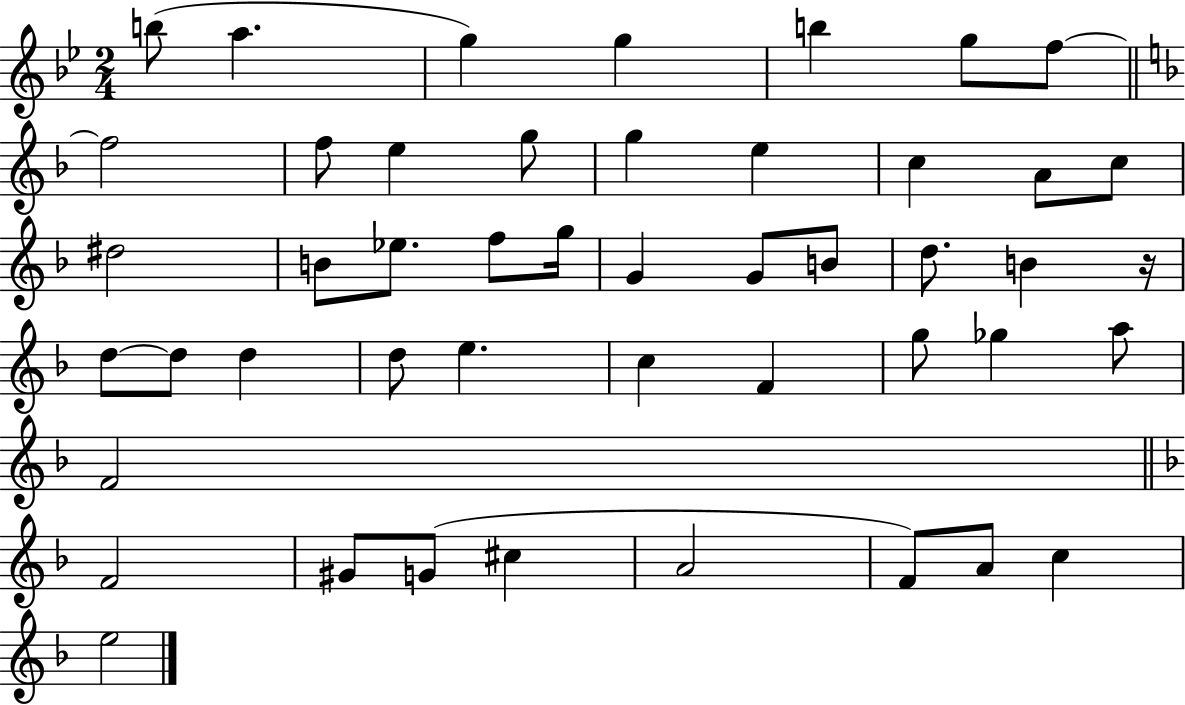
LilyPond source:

{
  \clef treble
  \numericTimeSignature
  \time 2/4
  \key bes \major
  b''8( a''4. | g''4) g''4 | b''4 g''8 f''8~ | \bar "||" \break \key f \major f''2 | f''8 e''4 g''8 | g''4 e''4 | c''4 a'8 c''8 | \break dis''2 | b'8 ees''8. f''8 g''16 | g'4 g'8 b'8 | d''8. b'4 r16 | \break d''8~ d''8 d''4 | d''8 e''4. | c''4 f'4 | g''8 ges''4 a''8 | \break f'2 | \bar "||" \break \key f \major f'2 | gis'8 g'8( cis''4 | a'2 | f'8) a'8 c''4 | \break e''2 | \bar "|."
}